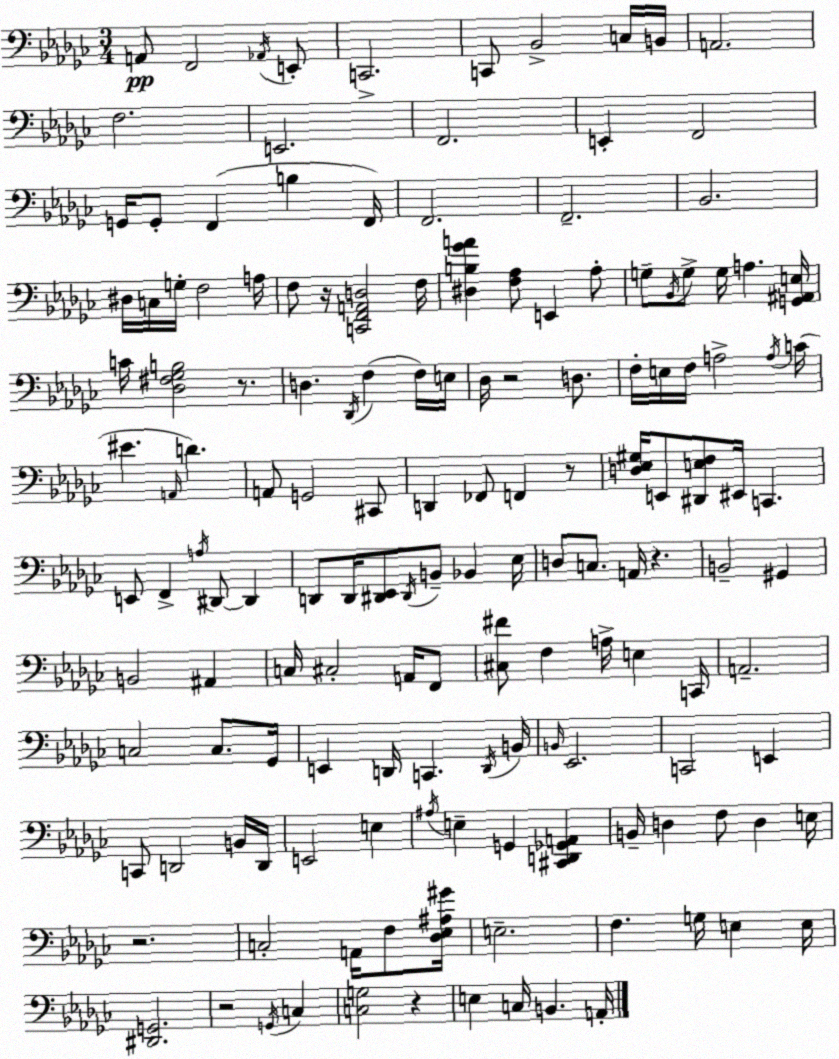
X:1
T:
M:3/4
L:1/8
K:Ebm clef=bass
!pp!=A,, F,,4 {/_A,,/2} .=E,, | !accent!=C,,6 | =C,, !accent!B,,4 =C,/2 =B,,/2 | =A,,6 |
F,6 | =E,,6 | F,,6 | .=E,,2 F,,4 |
=G,,/2 .=G,, (F,,2 =B,2 F,,/2) | F,,6 | !tenuto!F,,6 | B,,6 |
^D,/2 =C,/2 .=G,/2 F,4 =A,/2 | F, z/2 [=C,,F,,=A,,=D,]4 F,/2 | [^D,=B,G=A]2 [F,_A,] =E,,2 ._A, | !tenuto!=G, {/B,,/2} !accent!=G, =G,/2 =A,3 [=G,,^A,,=E,]/2 |
=C/2 [D,^F,G,=B,]4 z3/2 | =D,3 {/_D,,/2} (F,2 F,/2) =E,/2 | D,/2 z4 =D,3/2 | .F,/2 =E,/2 F,/2 !accent!=A,4 {/=A,/2} (=C/2 |
^E3 {=A,,/2} =D3) | =A,, =G,,4 ^C,, | =D,,2 _F,, =F,,2 z | [=D,E,^G,]/2 =E,, [^D,,=E,F,] ^E,,/2 =C,,3 |
=E,, !accent!F,,2 {/=A,/2} ^D,,- ^D,,2 | =D,, =D,,/2 [^D,,E,,] {/^D,,/2} !tenuto!=B,, _B,,2 E,/2 | =D, =C,3/2 =A,,/2 z3 | !tenuto!=B,,4 ^G,,2 |
=B,,4 ^A,,2 | =C,/2 .^C,4 =A,,/2 F,, | [^C,^F] =F,2 !accent!=A,/2 =E,2 =C,,/2 | !tenuto!=A,,6 |
=C,4 =C,3/2 G,,/2 | =E,,2 =D,,/2 =C,,3 {/=D,,/2} =B,,/2 | {=B,,/2} E,,6 | =C,,4 =E,,2 |
=C,, =D,,4 =B,,/2 =D,,/2 | =E,,4 =E,2 | {/^A,/2} !tenuto!=E,2 =G,,2 [^C,,=D,,_G,,=A,,]2 | !tenuto!=B,,/2 =D,2 F, =D,2 =E,/2 |
z6 | .=C,4 =A,,/2 F, [D,E,^A,^G]/2 | !tenuto!=E,6 | F,3 =G,/2 =E,2 =E,/2 |
[^D,,=G,,]6 | z4 {/=G,,/2} =C,2 | [=C,=G,]4 z2 | =E,2 =C,/2 =B,,3 .=A,,/2 |]